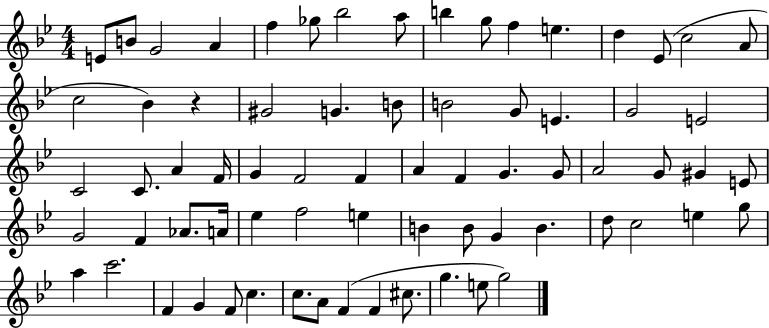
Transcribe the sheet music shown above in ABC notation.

X:1
T:
M:4/4
L:1/8
K:Bb
=E =B G4 A2 | f2 _g b4 a | =b2 g f2 =e3 | d2 (E c4 A |
c4 B2) z2 | ^G4 =G3 =B | =B4 G =E3 | G4 =E4 |
C4 C3/2 A2 F/2 | G2 F4 F2 | A2 F2 G3 G | A4 G ^G2 =E |
G4 F2 _A3/2 =A/2 | e2 f4 =e2 | =B2 =B G2 =B3 | d c4 =e2 g |
a2 c'6 | F2 G2 F c3 | c3/2 A (F2 F2 ^c3/2 | g3 =e g4) |]